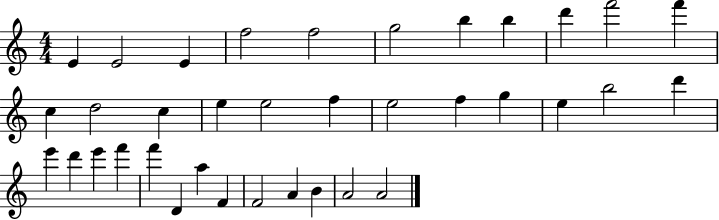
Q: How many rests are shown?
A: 0